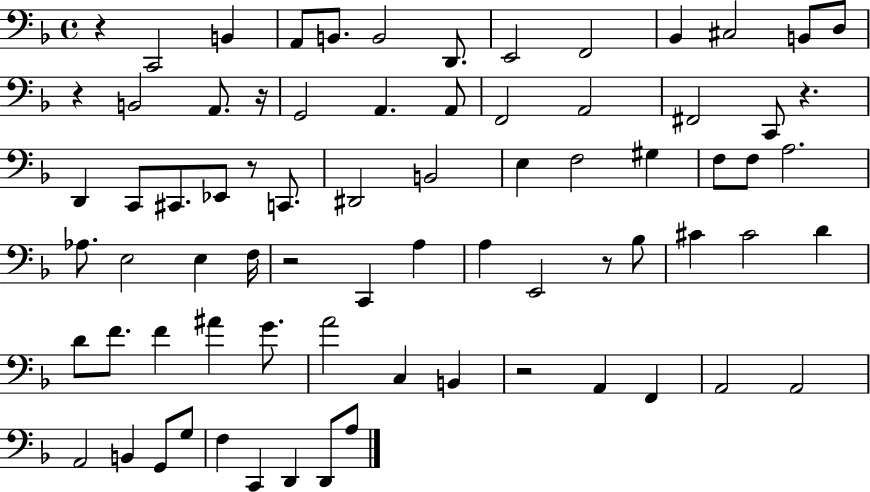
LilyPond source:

{
  \clef bass
  \time 4/4
  \defaultTimeSignature
  \key f \major
  r4 c,2 b,4 | a,8 b,8. b,2 d,8. | e,2 f,2 | bes,4 cis2 b,8 d8 | \break r4 b,2 a,8. r16 | g,2 a,4. a,8 | f,2 a,2 | fis,2 c,8 r4. | \break d,4 c,8 cis,8. ees,8 r8 c,8. | dis,2 b,2 | e4 f2 gis4 | f8 f8 a2. | \break aes8. e2 e4 f16 | r2 c,4 a4 | a4 e,2 r8 bes8 | cis'4 cis'2 d'4 | \break d'8 f'8. f'4 ais'4 g'8. | a'2 c4 b,4 | r2 a,4 f,4 | a,2 a,2 | \break a,2 b,4 g,8 g8 | f4 c,4 d,4 d,8 a8 | \bar "|."
}